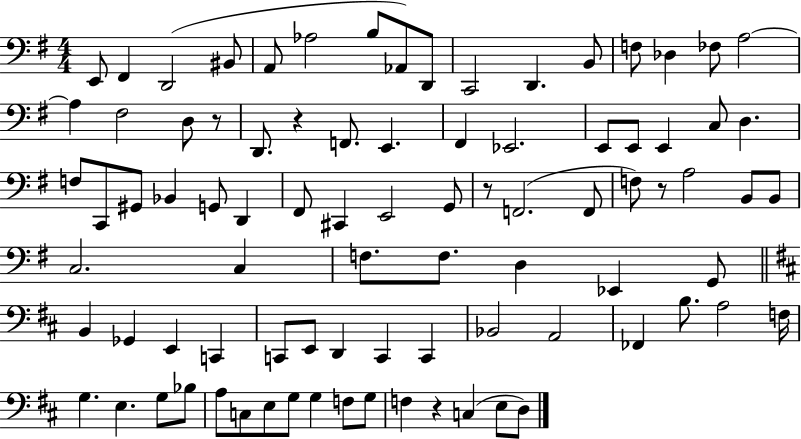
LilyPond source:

{
  \clef bass
  \numericTimeSignature
  \time 4/4
  \key g \major
  e,8 fis,4 d,2( bis,8 | a,8 aes2 b8 aes,8) d,8 | c,2 d,4. b,8 | f8 des4 fes8 a2~ | \break a4 fis2 d8 r8 | d,8. r4 f,8. e,4. | fis,4 ees,2. | e,8 e,8 e,4 c8 d4. | \break f8 c,8 gis,8 bes,4 g,8 d,4 | fis,8 cis,4 e,2 g,8 | r8 f,2.( f,8 | f8) r8 a2 b,8 b,8 | \break c2. c4 | f8. f8. d4 ees,4 g,8 | \bar "||" \break \key d \major b,4 ges,4 e,4 c,4 | c,8 e,8 d,4 c,4 c,4 | bes,2 a,2 | fes,4 b8. a2 f16 | \break g4. e4. g8 bes8 | a8 c8 e8 g8 g4 f8 g8 | f4 r4 c4( e8 d8) | \bar "|."
}